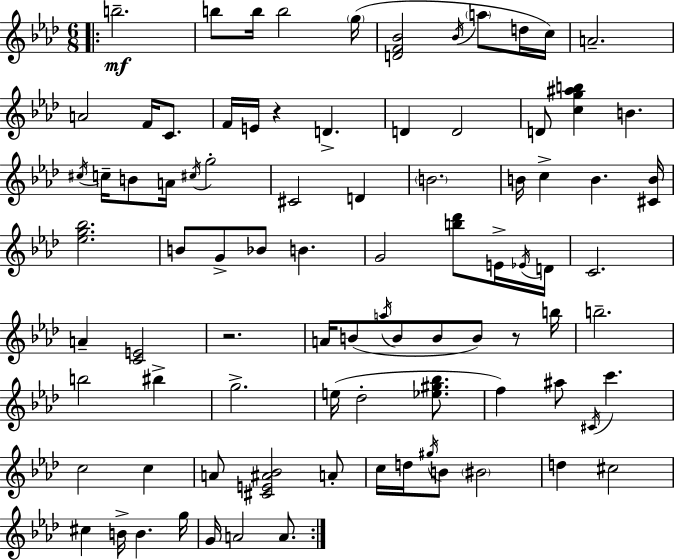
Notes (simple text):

B5/h. B5/e B5/s B5/h G5/s [D4,F4,Bb4]/h {Bb4/s} A5/e D5/s C5/s A4/h. A4/h F4/s C4/e. F4/s E4/s R/q D4/q. D4/q D4/h D4/e [C5,G5,A#5,B5]/q B4/q. {C#5/s} C5/s B4/e A4/s {C#5/s} G5/h C#4/h D4/q B4/h. B4/s C5/q B4/q. [C#4,B4]/s [Eb5,G5,Bb5]/h. B4/e G4/e Bb4/e B4/q. G4/h [B5,Db6]/e E4/s {Eb4/s} D4/s C4/h. A4/q [C4,E4]/h R/h. A4/s B4/e {A5/s} B4/e B4/e B4/e R/e B5/s B5/h. B5/h B#5/q G5/h. E5/s Db5/h [Eb5,G#5,Bb5]/e. F5/q A#5/e {C#4/s} C6/q. C5/h C5/q A4/e [C#4,E4,A#4,Bb4]/h A4/e C5/s D5/s {G#5/s} B4/e B#4/h D5/q C#5/h C#5/q B4/s B4/q. G5/s G4/s A4/h A4/e.